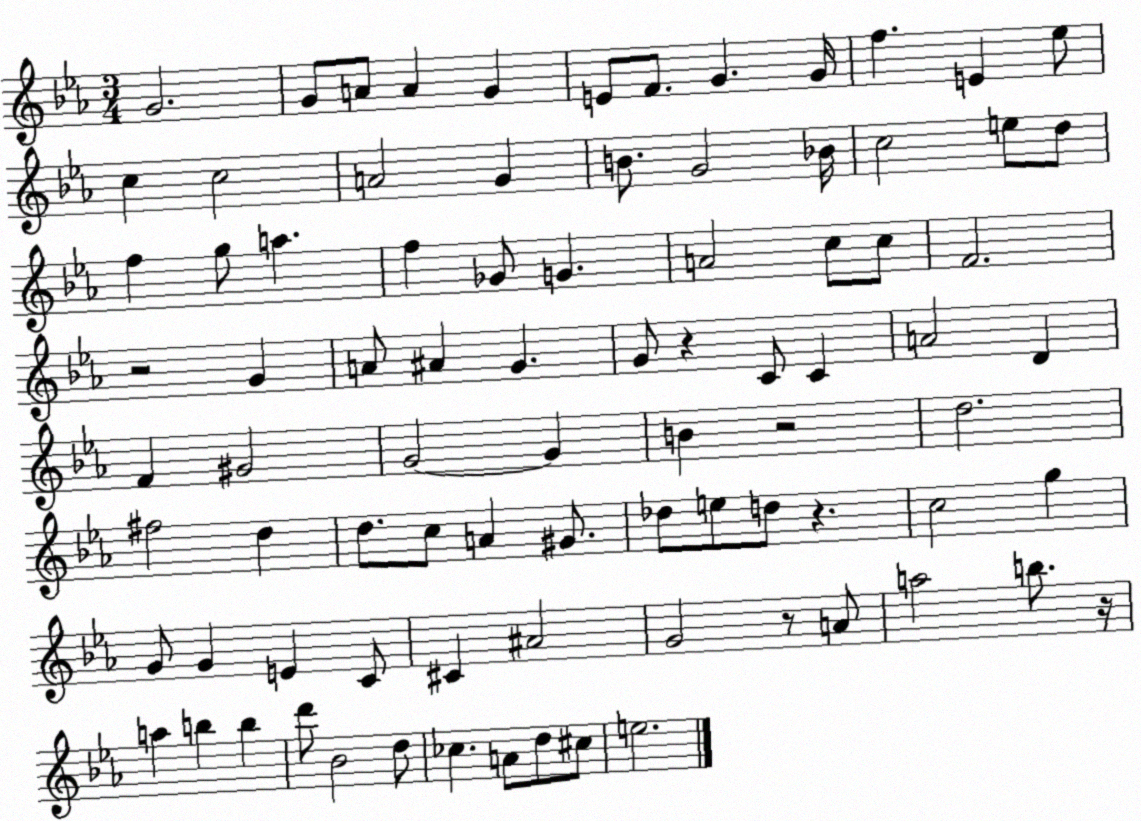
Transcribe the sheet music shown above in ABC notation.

X:1
T:
M:3/4
L:1/8
K:Eb
G6 | G =A =A2 G2 | =E F3/2 G3 G/2 | f3 =E2 _e |
c2 c4 | =A4 G2 | =B3/2 G4 _B/2 | c4 =e d |
f2 g =a3 | f2 _G =G3 | =A4 c c | F6 |
z4 G2 | =A ^A2 G3 | G z2 C C2 | =A4 D2 |
F2 ^G4 | G4- G2 | =B2 z4 | d6 |
^f4 d2 | d3/2 c =A2 ^G3/2 | _d =e =d z3 | c4 g2 |
G G2 =E2 C | ^C2 ^A4 | G4 z =A | =a4 =b3/2 z/2 |
=a2 =b2 =b2 | d' B4 d | _c3 =A d ^c | =e6 |]